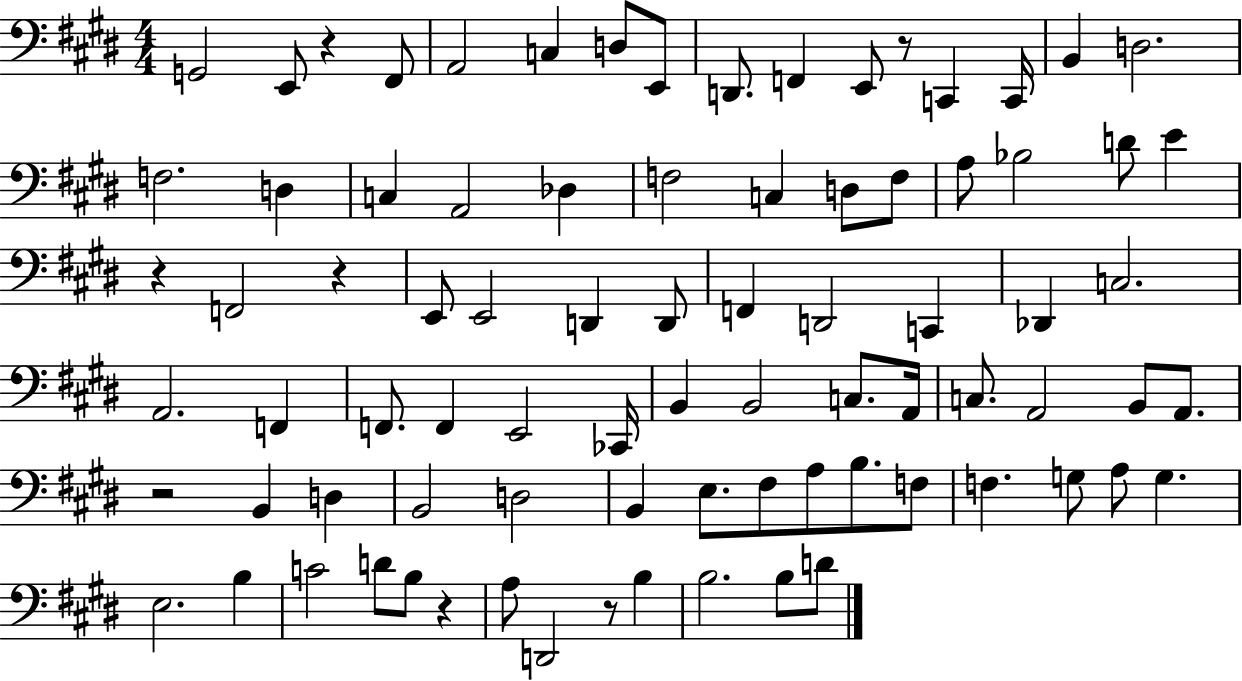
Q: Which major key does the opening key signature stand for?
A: E major